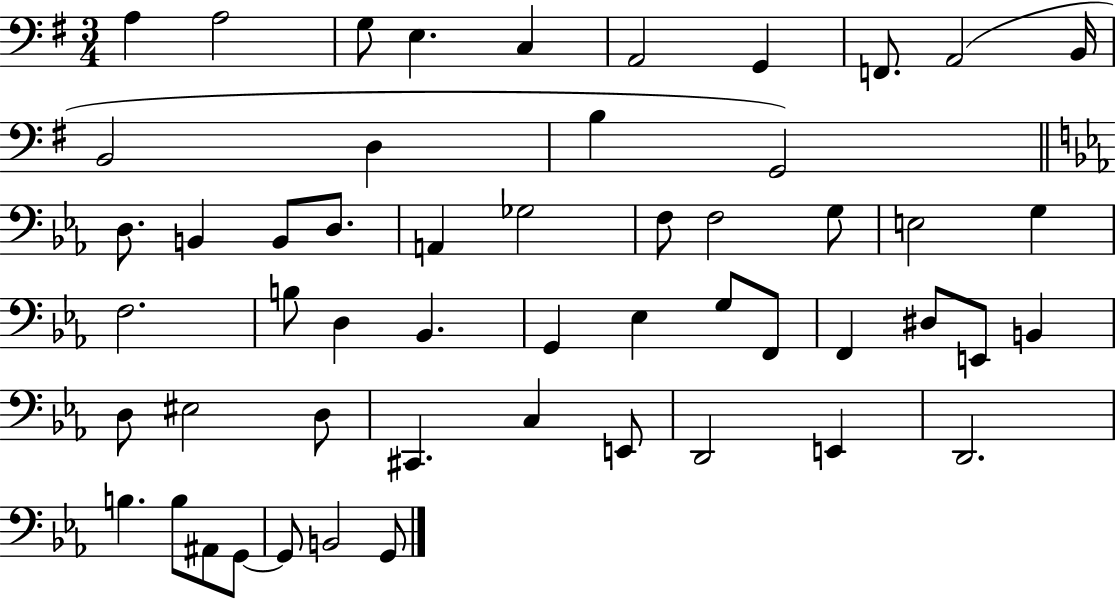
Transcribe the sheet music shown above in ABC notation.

X:1
T:
M:3/4
L:1/8
K:G clef=bass
A,2 A,4 | G, E,3 C,2 | A,,4 G,,2 | =F,,3/2 (A,,4 B,,/2 |
B,,4 D,2 | B,2 G,,4) ||
K:Eb clef=bass
D,3/2 =B,,2 =B,, D,3/2 | =A,,2 _G,4 | F, F,4 G, | =E,4 G,2 |
F,6 | =B, D,2 _B,,3 | G,,2 E,2 G, F,, | F,,2 ^D, =E,, =B,,2 |
D, ^E,4 D, | ^C,,3 =C,2 =E,, | D,,4 =E,,2 | D,,6 |
=B,3 =B, ^A,, G,,- | G,, =B,,4 G,, |]